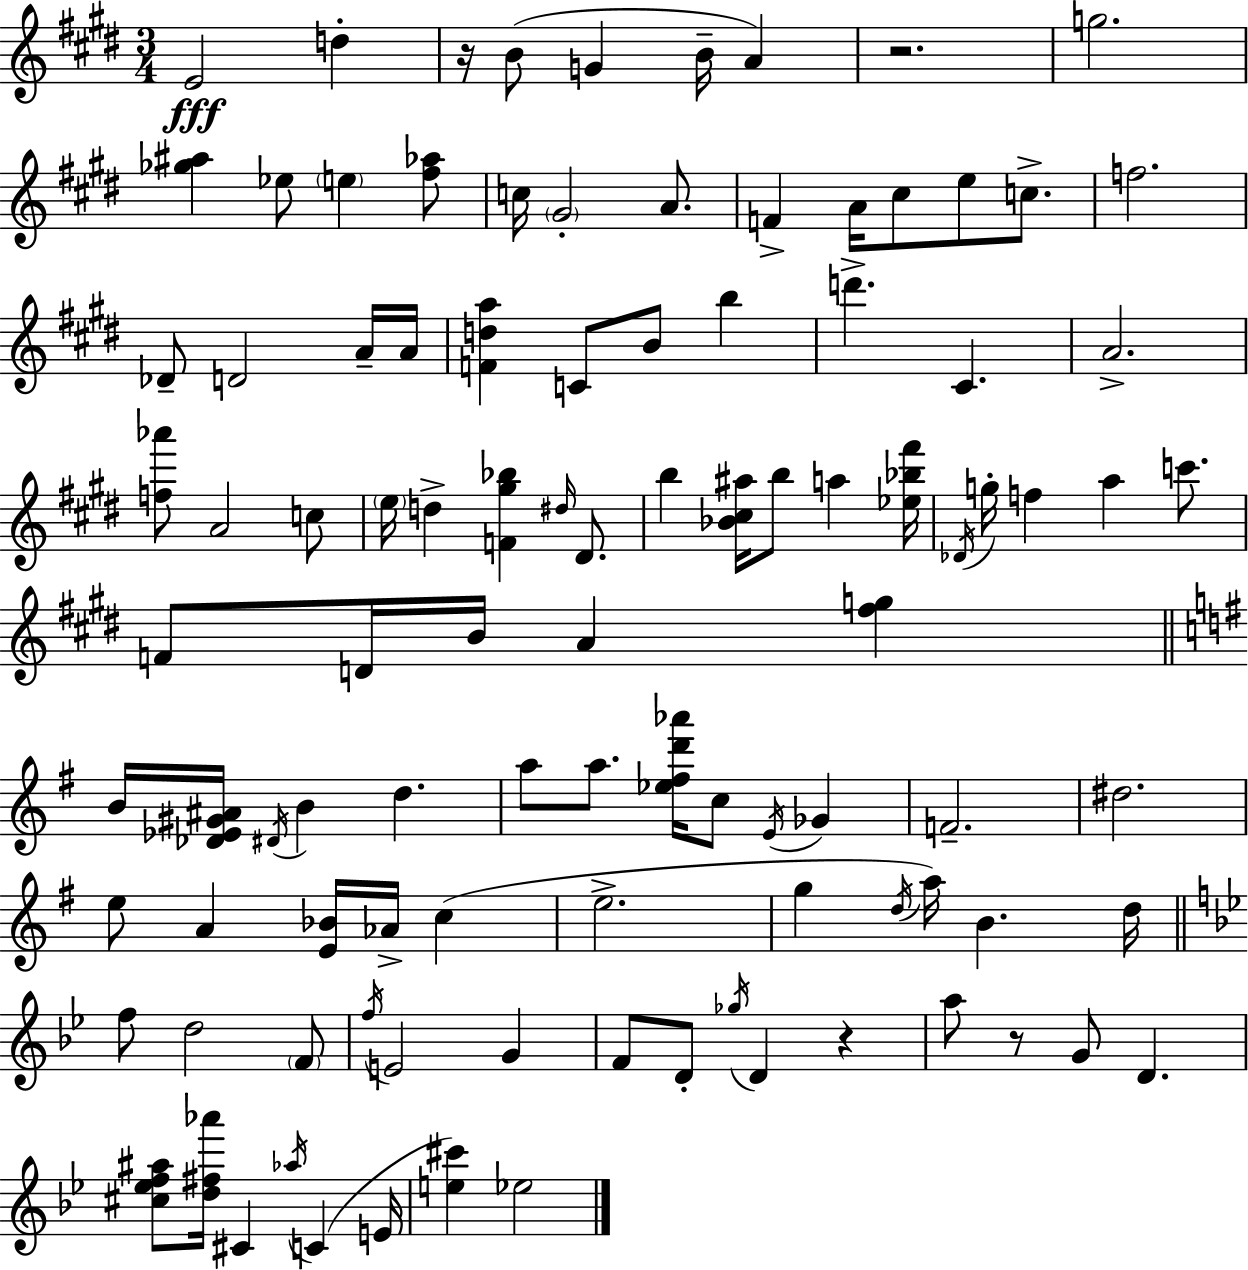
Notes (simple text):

E4/h D5/q R/s B4/e G4/q B4/s A4/q R/h. G5/h. [Gb5,A#5]/q Eb5/e E5/q [F#5,Ab5]/e C5/s G#4/h A4/e. F4/q A4/s C#5/e E5/e C5/e. F5/h. Db4/e D4/h A4/s A4/s [F4,D5,A5]/q C4/e B4/e B5/q D6/q. C#4/q. A4/h. [F5,Ab6]/e A4/h C5/e E5/s D5/q [F4,G#5,Bb5]/q {D#5/s} D#4/e. B5/q [Bb4,C#5,A#5]/s B5/e A5/q [Eb5,Bb5,F#6]/s {Db4/s} G5/s F5/q A5/q C6/e. F4/e D4/s B4/s A4/q [F#5,G5]/q B4/s [Db4,Eb4,G#4,A#4]/s {D#4/s} B4/q D5/q. A5/e A5/e. [Eb5,F#5,D6,Ab6]/s C5/e {E4/s} Gb4/q F4/h. D#5/h. E5/e A4/q [E4,Bb4]/s Ab4/s C5/q E5/h. G5/q {D5/s} A5/s B4/q. D5/s F5/e D5/h F4/e {F5/s} E4/h G4/q F4/e D4/e {Gb5/s} D4/q R/q A5/e R/e G4/e D4/q. [C#5,Eb5,F5,A#5]/e [D5,F#5,Ab6]/s C#4/q {Ab5/s} C4/q E4/s [E5,C#6]/q Eb5/h